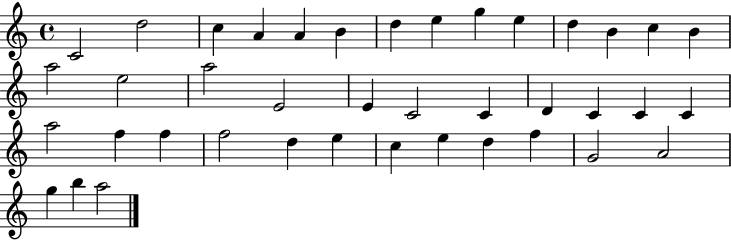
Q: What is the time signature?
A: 4/4